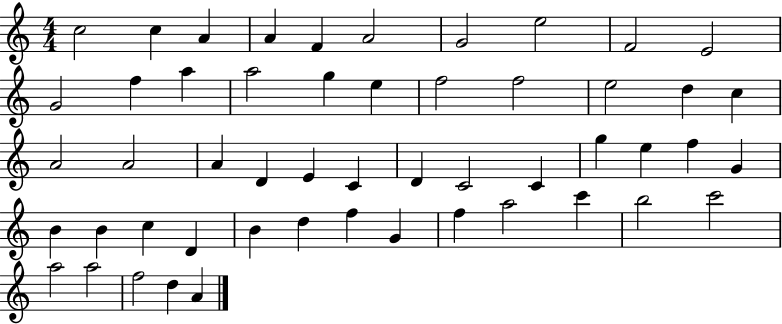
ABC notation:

X:1
T:
M:4/4
L:1/8
K:C
c4 c2 A2 | A2 F2 A4 | G4 e4 | F4 E4 |
G4 f2 a2 | a4 g2 e2 | f4 f4 | e4 d2 c2 |
A4 A4 | A2 D2 E2 C2 | D2 C4 C2 | g2 e2 f2 G2 |
B2 B2 c2 D2 | B2 d2 f2 G2 | f2 a4 c'2 | b4 c'4 |
a4 a4 | f4 d2 A2 |]